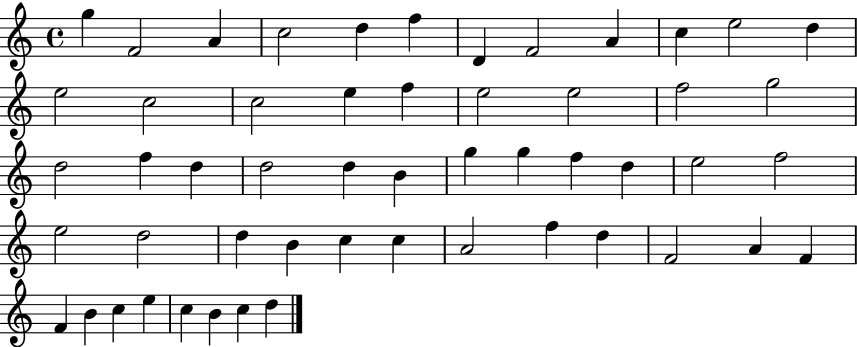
G5/q F4/h A4/q C5/h D5/q F5/q D4/q F4/h A4/q C5/q E5/h D5/q E5/h C5/h C5/h E5/q F5/q E5/h E5/h F5/h G5/h D5/h F5/q D5/q D5/h D5/q B4/q G5/q G5/q F5/q D5/q E5/h F5/h E5/h D5/h D5/q B4/q C5/q C5/q A4/h F5/q D5/q F4/h A4/q F4/q F4/q B4/q C5/q E5/q C5/q B4/q C5/q D5/q